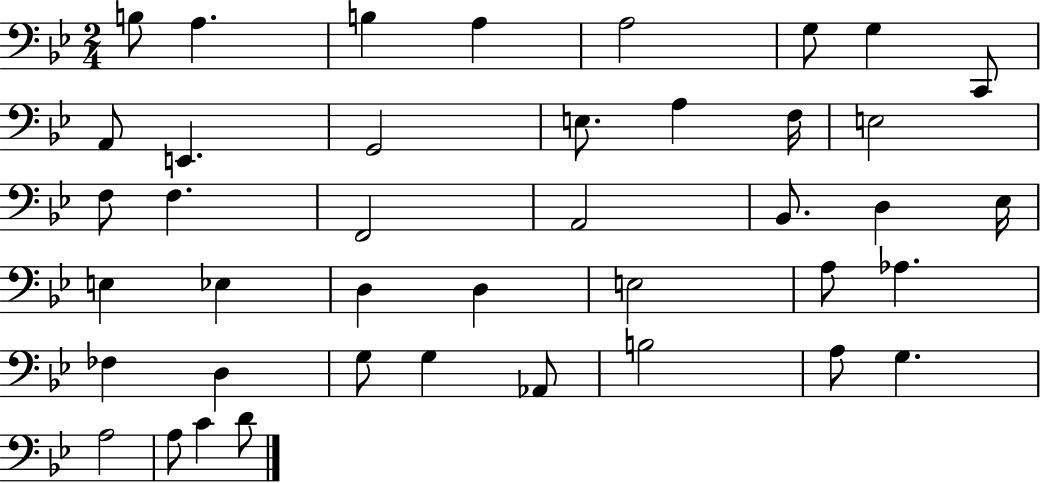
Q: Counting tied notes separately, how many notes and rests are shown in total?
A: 41